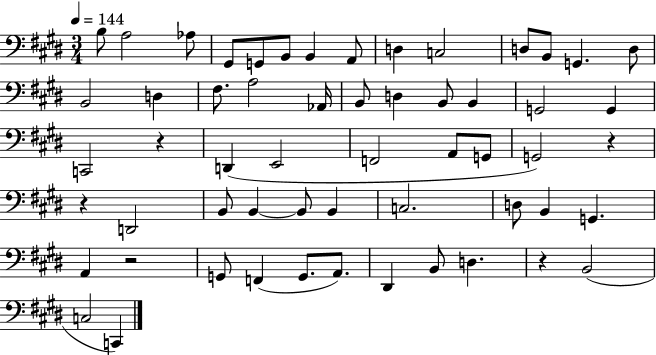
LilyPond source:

{
  \clef bass
  \numericTimeSignature
  \time 3/4
  \key e \major
  \tempo 4 = 144
  b8 a2 aes8 | gis,8 g,8 b,8 b,4 a,8 | d4 c2 | d8 b,8 g,4. d8 | \break b,2 d4 | fis8. a2 aes,16 | b,8 d4 b,8 b,4 | g,2 g,4 | \break c,2 r4 | d,4( e,2 | f,2 a,8 g,8 | g,2) r4 | \break r4 d,2 | b,8 b,4~ b,8 b,4 | c2. | d8 b,4 g,4. | \break a,4 r2 | g,8 f,4( g,8. a,8.) | dis,4 b,8 d4. | r4 b,2( | \break c2 c,4) | \bar "|."
}